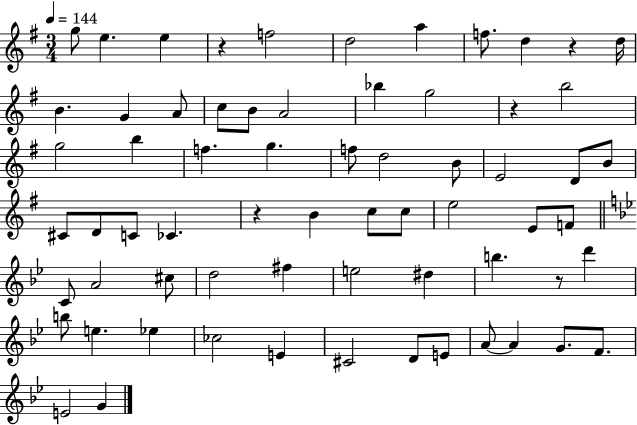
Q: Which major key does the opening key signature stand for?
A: G major